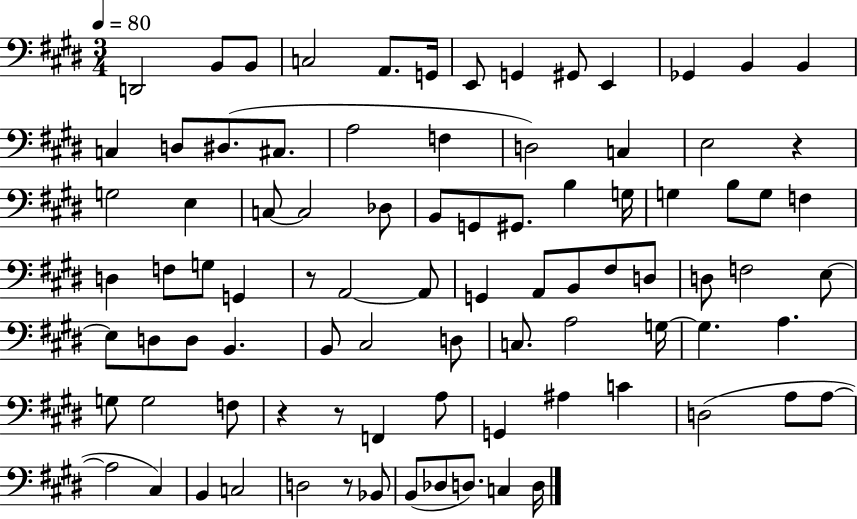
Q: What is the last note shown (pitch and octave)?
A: D3